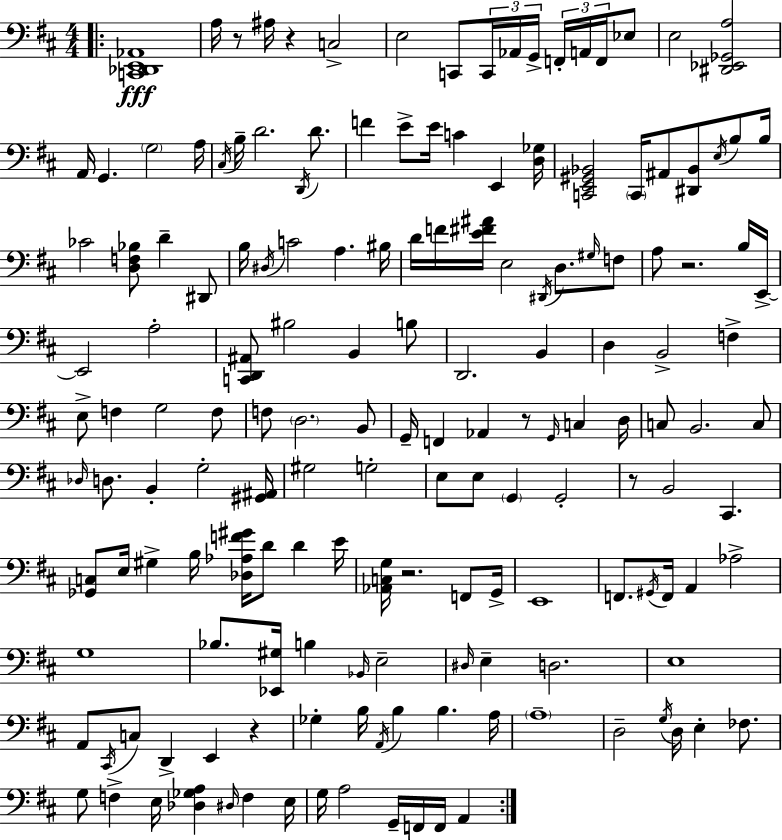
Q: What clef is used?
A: bass